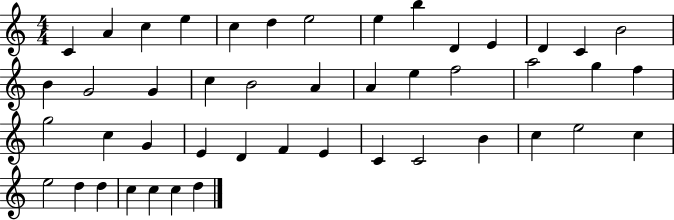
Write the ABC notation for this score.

X:1
T:
M:4/4
L:1/8
K:C
C2 A2 c2 e2 | c2 d2 e4 | e2 b2 D2 E2 | D2 C2 B4 |
B2 G4 G2 | c2 B4 A2 | A2 e2 f4 | a4 g2 f2 |
g4 c2 G2 | E2 D2 F2 E2 | C2 C4 B2 | c2 e4 c2 |
e4 d2 d2 | c2 c2 c2 d2 |]